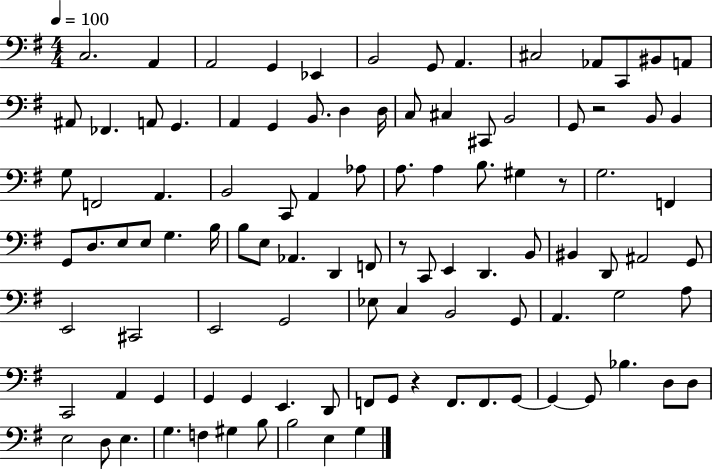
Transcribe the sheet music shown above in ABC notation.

X:1
T:
M:4/4
L:1/8
Q:1/4=100
K:G clef=bass
C,6 A,,2 | A,,4 G,,2 _E,,2 | B,,4 G,, A,,3 | ^C,4 _A,, =C,, ^B,, =A,, |
^A,, _F,,3 =A,, G,,3 | A,,2 G,,2 B,,3/2 D,2 D,/2 | C, ^C,2 ^C,, B,,4 | G,, z4 B,, B,,2 |
G, =F,,4 A,,3 | B,,4 C,, A,,2 _A, | A,3/2 A,2 B,3/2 ^G,2 z | G,6 =F,,2 |
G,, D,3/2 E, E, G,3 B,/2 | B, E, _A,,3 D,,2 =F,, | z C,, E,,2 D,,3 B,, | ^B,,2 D,, ^A,,4 G,, |
E,,4 ^C,,4 | E,,4 G,,4 | _E, C,2 B,,4 G,, | A,,3 G,4 A, |
C,,4 A,,2 G,,2 | G,,2 G,,2 E,,3 D,, | =F,, G,, z2 =F,,3/2 =F,,3/2 G,,- | G,,2- G,, _B,3 D, D, |
E,4 D, E,3 | G,3 =F,2 ^G,2 B, | B,4 E,2 G,2 |]